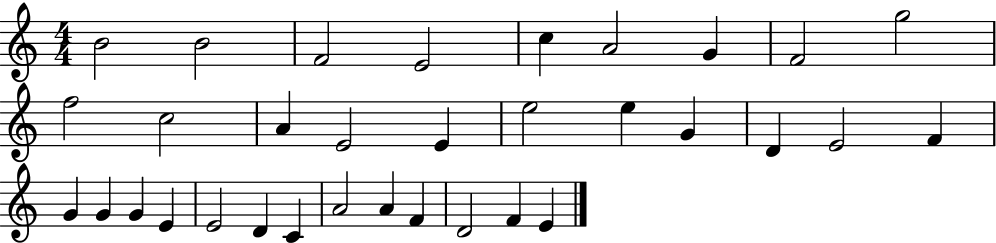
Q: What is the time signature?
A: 4/4